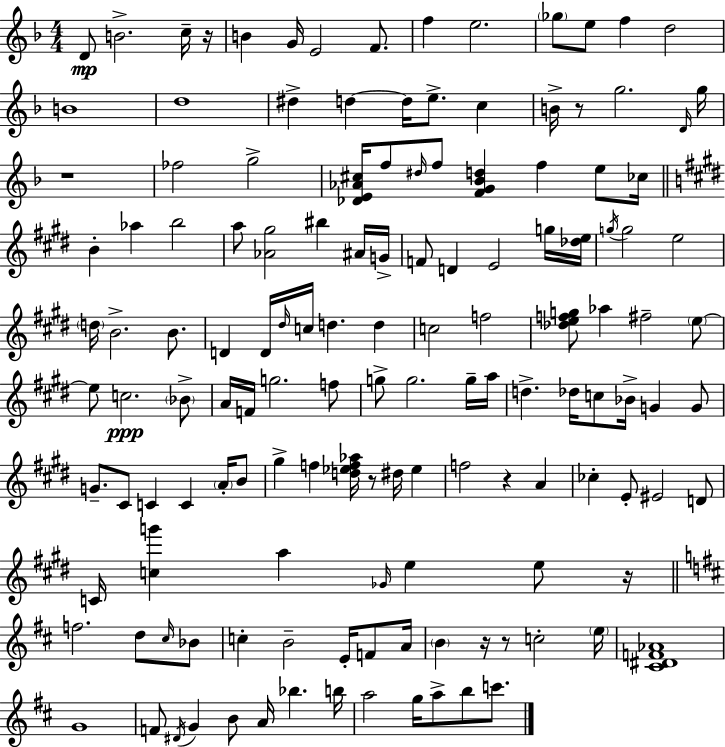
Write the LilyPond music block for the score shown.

{
  \clef treble
  \numericTimeSignature
  \time 4/4
  \key d \minor
  d'8\mp b'2.-> c''16-- r16 | b'4 g'16 e'2 f'8. | f''4 e''2. | \parenthesize ges''8 e''8 f''4 d''2 | \break b'1 | d''1 | dis''4-> d''4~ d''16 e''8.-> c''4 | b'16-> r8 g''2. \grace { d'16 } g''16 | \break r1 | fes''2 g''2-> | <des' e' aes' cis''>16 f''8 \grace { dis''16 } f''8 <f' g' bes' d''>4 f''4 e''8 ces''16 | \bar "||" \break \key e \major b'4-. aes''4 b''2 | a''8 <aes' gis''>2 bis''4 ais'16 g'16-> | f'8 d'4 e'2 g''16 <des'' e''>16 | \acciaccatura { g''16 } g''2 e''2 | \break \parenthesize d''16 b'2.-> b'8. | d'4 d'16 \grace { dis''16 } c''16 d''4. d''4 | c''2 f''2 | <des'' e'' f'' g''>8 aes''4 fis''2-- \parenthesize e''8~ | \break e''8 c''2.\ppp \parenthesize bes'8-> | a'16 f'16 g''2. f''8 | g''8-> g''2. g''16-- a''16 | d''4.-> des''16 c''8 bes'16-> g'4 g'8 | \break g'8.-- cis'8 c'4 c'4 \parenthesize a'16-. b'8 | gis''4-> f''4 <d'' ees'' f'' aes''>16 r8 dis''16 ees''4 | f''2 r4 a'4 | ces''4-. e'8-. eis'2 d'8 | \break c'16 <c'' g'''>4 a''4 \grace { ges'16 } e''4 e''8 r16 | \bar "||" \break \key d \major f''2. d''8 \grace { cis''16 } bes'8 | c''4-. b'2-- e'16-. f'8 a'16 | \parenthesize b'4 r16 r8 c''2-. \parenthesize e''16 | <cis' dis' f' aes'>1 | \break g'1 | f'8 \acciaccatura { dis'16 } g'4 b'8 a'16 bes''4. b''16 | a''2 g''16 a''8-> b''8 c'''8. | \bar "|."
}